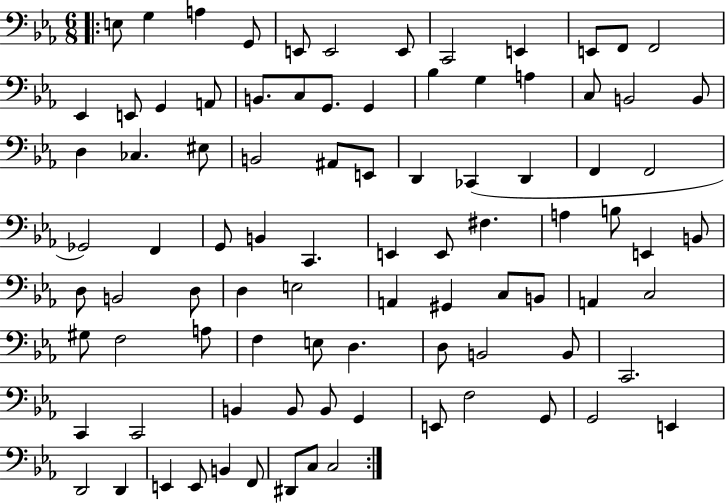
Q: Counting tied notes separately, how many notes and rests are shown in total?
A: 90